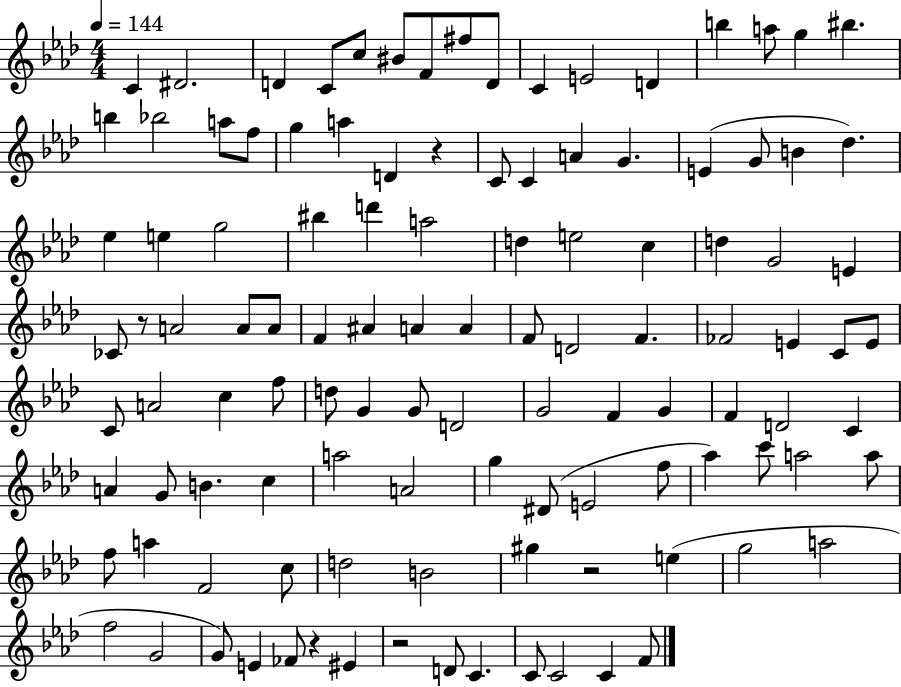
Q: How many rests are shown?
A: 5